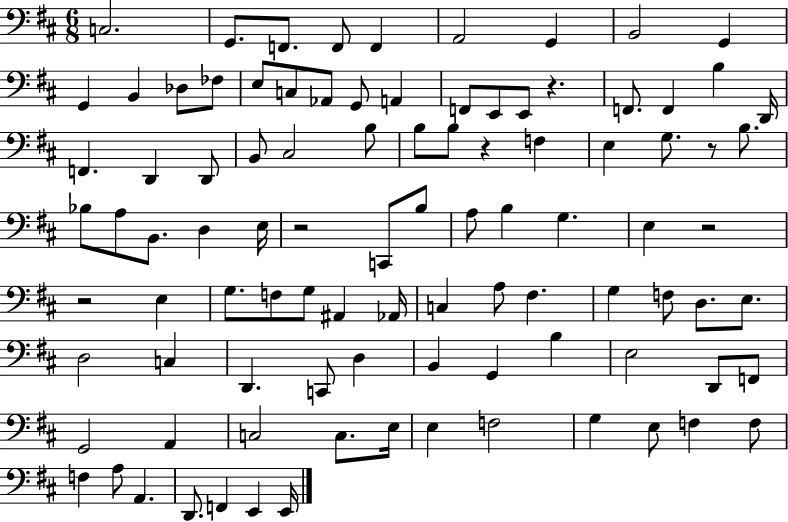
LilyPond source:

{
  \clef bass
  \numericTimeSignature
  \time 6/8
  \key d \major
  c2. | g,8. f,8. f,8 f,4 | a,2 g,4 | b,2 g,4 | \break g,4 b,4 des8 fes8 | e8 c8 aes,8 g,8 a,4 | f,8 e,8 e,8 r4. | f,8. f,4 b4 d,16 | \break f,4. d,4 d,8 | b,8 cis2 b8 | b8 b8 r4 f4 | e4 g8. r8 b8. | \break bes8 a8 b,8. d4 e16 | r2 c,8 b8 | a8 b4 g4. | e4 r2 | \break r2 e4 | g8. f8 g8 ais,4 aes,16 | c4 a8 fis4. | g4 f8 d8. e8. | \break d2 c4 | d,4. c,8 d4 | b,4 g,4 b4 | e2 d,8 f,8 | \break g,2 a,4 | c2 c8. e16 | e4 f2 | g4 e8 f4 f8 | \break f4 a8 a,4. | d,8. f,4 e,4 e,16 | \bar "|."
}